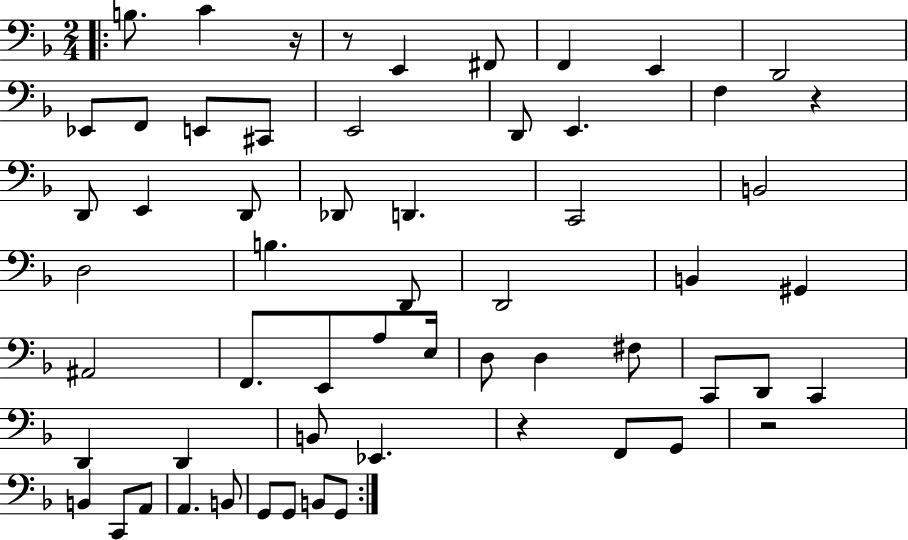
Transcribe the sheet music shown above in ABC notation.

X:1
T:
M:2/4
L:1/8
K:F clef=bass
|: =B,3/2 C2 z/2 | z E,,2 ^F,, | F,,2 E,,2 | D,,4 |
_E,, F,, =E,, ^C,, | E,,4 | D,, E,,3 | F,2 z2 |
D,, E,,2 D,, | _D,, =D,,3 | C,,4 | =B,,4 |
D,4 | =B,3 D,, | D,,4 | =B,,2 ^G,,2 |
^A,,4 | F,,3/2 E,, A, E,/2 | D, D,2 ^F, | C,, D,, C,,2 |
D,,2 D,,2 | =B,, _E,,3 | z2 F,, G,, | z4 |
=B,,2 C,, A,, | A,,3 =B,, | G,, G,, =B,, G,, :|